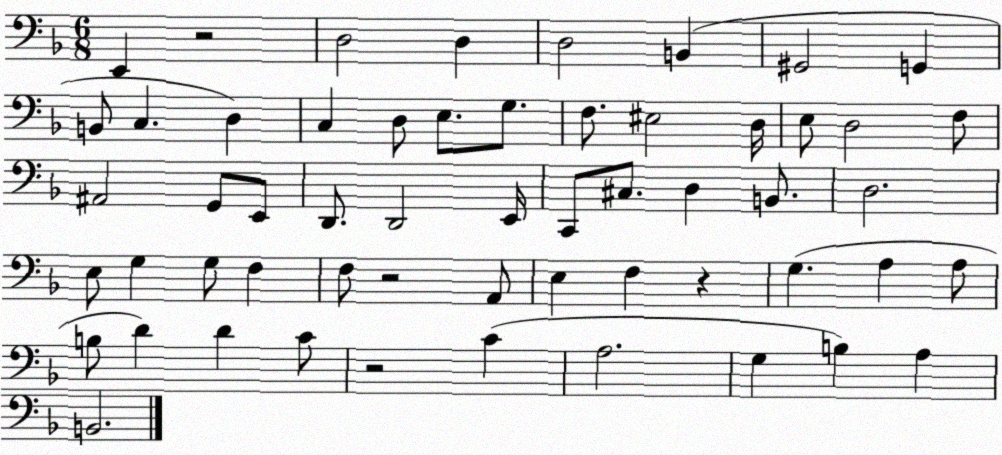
X:1
T:
M:6/8
L:1/8
K:F clef=bass
E,,2 z4 | D,4 D,2 | D,4 (=B,,2 | ^G,,4 =G,,2 |
=B,, C,3 D,2) | C,2 D, E,3/2 G,3/2 | F,3/2 ^E,4 D,/2 | E, D,4 F, |
^A,,4 G,, E,, | D,,3/2 D,,4 E,,/2 | C,, ^C,3/2 D,2 =B,,3/2 | D,6 |
E, G,2 G, F,2 | F, z4 A,, | E,2 F,2 z2 | (G,3 A,2 A, |
=B, D2) D2 C | z4 (C2 | A,6 | G,2 =B,2) A,2 |
=B,,6 |]